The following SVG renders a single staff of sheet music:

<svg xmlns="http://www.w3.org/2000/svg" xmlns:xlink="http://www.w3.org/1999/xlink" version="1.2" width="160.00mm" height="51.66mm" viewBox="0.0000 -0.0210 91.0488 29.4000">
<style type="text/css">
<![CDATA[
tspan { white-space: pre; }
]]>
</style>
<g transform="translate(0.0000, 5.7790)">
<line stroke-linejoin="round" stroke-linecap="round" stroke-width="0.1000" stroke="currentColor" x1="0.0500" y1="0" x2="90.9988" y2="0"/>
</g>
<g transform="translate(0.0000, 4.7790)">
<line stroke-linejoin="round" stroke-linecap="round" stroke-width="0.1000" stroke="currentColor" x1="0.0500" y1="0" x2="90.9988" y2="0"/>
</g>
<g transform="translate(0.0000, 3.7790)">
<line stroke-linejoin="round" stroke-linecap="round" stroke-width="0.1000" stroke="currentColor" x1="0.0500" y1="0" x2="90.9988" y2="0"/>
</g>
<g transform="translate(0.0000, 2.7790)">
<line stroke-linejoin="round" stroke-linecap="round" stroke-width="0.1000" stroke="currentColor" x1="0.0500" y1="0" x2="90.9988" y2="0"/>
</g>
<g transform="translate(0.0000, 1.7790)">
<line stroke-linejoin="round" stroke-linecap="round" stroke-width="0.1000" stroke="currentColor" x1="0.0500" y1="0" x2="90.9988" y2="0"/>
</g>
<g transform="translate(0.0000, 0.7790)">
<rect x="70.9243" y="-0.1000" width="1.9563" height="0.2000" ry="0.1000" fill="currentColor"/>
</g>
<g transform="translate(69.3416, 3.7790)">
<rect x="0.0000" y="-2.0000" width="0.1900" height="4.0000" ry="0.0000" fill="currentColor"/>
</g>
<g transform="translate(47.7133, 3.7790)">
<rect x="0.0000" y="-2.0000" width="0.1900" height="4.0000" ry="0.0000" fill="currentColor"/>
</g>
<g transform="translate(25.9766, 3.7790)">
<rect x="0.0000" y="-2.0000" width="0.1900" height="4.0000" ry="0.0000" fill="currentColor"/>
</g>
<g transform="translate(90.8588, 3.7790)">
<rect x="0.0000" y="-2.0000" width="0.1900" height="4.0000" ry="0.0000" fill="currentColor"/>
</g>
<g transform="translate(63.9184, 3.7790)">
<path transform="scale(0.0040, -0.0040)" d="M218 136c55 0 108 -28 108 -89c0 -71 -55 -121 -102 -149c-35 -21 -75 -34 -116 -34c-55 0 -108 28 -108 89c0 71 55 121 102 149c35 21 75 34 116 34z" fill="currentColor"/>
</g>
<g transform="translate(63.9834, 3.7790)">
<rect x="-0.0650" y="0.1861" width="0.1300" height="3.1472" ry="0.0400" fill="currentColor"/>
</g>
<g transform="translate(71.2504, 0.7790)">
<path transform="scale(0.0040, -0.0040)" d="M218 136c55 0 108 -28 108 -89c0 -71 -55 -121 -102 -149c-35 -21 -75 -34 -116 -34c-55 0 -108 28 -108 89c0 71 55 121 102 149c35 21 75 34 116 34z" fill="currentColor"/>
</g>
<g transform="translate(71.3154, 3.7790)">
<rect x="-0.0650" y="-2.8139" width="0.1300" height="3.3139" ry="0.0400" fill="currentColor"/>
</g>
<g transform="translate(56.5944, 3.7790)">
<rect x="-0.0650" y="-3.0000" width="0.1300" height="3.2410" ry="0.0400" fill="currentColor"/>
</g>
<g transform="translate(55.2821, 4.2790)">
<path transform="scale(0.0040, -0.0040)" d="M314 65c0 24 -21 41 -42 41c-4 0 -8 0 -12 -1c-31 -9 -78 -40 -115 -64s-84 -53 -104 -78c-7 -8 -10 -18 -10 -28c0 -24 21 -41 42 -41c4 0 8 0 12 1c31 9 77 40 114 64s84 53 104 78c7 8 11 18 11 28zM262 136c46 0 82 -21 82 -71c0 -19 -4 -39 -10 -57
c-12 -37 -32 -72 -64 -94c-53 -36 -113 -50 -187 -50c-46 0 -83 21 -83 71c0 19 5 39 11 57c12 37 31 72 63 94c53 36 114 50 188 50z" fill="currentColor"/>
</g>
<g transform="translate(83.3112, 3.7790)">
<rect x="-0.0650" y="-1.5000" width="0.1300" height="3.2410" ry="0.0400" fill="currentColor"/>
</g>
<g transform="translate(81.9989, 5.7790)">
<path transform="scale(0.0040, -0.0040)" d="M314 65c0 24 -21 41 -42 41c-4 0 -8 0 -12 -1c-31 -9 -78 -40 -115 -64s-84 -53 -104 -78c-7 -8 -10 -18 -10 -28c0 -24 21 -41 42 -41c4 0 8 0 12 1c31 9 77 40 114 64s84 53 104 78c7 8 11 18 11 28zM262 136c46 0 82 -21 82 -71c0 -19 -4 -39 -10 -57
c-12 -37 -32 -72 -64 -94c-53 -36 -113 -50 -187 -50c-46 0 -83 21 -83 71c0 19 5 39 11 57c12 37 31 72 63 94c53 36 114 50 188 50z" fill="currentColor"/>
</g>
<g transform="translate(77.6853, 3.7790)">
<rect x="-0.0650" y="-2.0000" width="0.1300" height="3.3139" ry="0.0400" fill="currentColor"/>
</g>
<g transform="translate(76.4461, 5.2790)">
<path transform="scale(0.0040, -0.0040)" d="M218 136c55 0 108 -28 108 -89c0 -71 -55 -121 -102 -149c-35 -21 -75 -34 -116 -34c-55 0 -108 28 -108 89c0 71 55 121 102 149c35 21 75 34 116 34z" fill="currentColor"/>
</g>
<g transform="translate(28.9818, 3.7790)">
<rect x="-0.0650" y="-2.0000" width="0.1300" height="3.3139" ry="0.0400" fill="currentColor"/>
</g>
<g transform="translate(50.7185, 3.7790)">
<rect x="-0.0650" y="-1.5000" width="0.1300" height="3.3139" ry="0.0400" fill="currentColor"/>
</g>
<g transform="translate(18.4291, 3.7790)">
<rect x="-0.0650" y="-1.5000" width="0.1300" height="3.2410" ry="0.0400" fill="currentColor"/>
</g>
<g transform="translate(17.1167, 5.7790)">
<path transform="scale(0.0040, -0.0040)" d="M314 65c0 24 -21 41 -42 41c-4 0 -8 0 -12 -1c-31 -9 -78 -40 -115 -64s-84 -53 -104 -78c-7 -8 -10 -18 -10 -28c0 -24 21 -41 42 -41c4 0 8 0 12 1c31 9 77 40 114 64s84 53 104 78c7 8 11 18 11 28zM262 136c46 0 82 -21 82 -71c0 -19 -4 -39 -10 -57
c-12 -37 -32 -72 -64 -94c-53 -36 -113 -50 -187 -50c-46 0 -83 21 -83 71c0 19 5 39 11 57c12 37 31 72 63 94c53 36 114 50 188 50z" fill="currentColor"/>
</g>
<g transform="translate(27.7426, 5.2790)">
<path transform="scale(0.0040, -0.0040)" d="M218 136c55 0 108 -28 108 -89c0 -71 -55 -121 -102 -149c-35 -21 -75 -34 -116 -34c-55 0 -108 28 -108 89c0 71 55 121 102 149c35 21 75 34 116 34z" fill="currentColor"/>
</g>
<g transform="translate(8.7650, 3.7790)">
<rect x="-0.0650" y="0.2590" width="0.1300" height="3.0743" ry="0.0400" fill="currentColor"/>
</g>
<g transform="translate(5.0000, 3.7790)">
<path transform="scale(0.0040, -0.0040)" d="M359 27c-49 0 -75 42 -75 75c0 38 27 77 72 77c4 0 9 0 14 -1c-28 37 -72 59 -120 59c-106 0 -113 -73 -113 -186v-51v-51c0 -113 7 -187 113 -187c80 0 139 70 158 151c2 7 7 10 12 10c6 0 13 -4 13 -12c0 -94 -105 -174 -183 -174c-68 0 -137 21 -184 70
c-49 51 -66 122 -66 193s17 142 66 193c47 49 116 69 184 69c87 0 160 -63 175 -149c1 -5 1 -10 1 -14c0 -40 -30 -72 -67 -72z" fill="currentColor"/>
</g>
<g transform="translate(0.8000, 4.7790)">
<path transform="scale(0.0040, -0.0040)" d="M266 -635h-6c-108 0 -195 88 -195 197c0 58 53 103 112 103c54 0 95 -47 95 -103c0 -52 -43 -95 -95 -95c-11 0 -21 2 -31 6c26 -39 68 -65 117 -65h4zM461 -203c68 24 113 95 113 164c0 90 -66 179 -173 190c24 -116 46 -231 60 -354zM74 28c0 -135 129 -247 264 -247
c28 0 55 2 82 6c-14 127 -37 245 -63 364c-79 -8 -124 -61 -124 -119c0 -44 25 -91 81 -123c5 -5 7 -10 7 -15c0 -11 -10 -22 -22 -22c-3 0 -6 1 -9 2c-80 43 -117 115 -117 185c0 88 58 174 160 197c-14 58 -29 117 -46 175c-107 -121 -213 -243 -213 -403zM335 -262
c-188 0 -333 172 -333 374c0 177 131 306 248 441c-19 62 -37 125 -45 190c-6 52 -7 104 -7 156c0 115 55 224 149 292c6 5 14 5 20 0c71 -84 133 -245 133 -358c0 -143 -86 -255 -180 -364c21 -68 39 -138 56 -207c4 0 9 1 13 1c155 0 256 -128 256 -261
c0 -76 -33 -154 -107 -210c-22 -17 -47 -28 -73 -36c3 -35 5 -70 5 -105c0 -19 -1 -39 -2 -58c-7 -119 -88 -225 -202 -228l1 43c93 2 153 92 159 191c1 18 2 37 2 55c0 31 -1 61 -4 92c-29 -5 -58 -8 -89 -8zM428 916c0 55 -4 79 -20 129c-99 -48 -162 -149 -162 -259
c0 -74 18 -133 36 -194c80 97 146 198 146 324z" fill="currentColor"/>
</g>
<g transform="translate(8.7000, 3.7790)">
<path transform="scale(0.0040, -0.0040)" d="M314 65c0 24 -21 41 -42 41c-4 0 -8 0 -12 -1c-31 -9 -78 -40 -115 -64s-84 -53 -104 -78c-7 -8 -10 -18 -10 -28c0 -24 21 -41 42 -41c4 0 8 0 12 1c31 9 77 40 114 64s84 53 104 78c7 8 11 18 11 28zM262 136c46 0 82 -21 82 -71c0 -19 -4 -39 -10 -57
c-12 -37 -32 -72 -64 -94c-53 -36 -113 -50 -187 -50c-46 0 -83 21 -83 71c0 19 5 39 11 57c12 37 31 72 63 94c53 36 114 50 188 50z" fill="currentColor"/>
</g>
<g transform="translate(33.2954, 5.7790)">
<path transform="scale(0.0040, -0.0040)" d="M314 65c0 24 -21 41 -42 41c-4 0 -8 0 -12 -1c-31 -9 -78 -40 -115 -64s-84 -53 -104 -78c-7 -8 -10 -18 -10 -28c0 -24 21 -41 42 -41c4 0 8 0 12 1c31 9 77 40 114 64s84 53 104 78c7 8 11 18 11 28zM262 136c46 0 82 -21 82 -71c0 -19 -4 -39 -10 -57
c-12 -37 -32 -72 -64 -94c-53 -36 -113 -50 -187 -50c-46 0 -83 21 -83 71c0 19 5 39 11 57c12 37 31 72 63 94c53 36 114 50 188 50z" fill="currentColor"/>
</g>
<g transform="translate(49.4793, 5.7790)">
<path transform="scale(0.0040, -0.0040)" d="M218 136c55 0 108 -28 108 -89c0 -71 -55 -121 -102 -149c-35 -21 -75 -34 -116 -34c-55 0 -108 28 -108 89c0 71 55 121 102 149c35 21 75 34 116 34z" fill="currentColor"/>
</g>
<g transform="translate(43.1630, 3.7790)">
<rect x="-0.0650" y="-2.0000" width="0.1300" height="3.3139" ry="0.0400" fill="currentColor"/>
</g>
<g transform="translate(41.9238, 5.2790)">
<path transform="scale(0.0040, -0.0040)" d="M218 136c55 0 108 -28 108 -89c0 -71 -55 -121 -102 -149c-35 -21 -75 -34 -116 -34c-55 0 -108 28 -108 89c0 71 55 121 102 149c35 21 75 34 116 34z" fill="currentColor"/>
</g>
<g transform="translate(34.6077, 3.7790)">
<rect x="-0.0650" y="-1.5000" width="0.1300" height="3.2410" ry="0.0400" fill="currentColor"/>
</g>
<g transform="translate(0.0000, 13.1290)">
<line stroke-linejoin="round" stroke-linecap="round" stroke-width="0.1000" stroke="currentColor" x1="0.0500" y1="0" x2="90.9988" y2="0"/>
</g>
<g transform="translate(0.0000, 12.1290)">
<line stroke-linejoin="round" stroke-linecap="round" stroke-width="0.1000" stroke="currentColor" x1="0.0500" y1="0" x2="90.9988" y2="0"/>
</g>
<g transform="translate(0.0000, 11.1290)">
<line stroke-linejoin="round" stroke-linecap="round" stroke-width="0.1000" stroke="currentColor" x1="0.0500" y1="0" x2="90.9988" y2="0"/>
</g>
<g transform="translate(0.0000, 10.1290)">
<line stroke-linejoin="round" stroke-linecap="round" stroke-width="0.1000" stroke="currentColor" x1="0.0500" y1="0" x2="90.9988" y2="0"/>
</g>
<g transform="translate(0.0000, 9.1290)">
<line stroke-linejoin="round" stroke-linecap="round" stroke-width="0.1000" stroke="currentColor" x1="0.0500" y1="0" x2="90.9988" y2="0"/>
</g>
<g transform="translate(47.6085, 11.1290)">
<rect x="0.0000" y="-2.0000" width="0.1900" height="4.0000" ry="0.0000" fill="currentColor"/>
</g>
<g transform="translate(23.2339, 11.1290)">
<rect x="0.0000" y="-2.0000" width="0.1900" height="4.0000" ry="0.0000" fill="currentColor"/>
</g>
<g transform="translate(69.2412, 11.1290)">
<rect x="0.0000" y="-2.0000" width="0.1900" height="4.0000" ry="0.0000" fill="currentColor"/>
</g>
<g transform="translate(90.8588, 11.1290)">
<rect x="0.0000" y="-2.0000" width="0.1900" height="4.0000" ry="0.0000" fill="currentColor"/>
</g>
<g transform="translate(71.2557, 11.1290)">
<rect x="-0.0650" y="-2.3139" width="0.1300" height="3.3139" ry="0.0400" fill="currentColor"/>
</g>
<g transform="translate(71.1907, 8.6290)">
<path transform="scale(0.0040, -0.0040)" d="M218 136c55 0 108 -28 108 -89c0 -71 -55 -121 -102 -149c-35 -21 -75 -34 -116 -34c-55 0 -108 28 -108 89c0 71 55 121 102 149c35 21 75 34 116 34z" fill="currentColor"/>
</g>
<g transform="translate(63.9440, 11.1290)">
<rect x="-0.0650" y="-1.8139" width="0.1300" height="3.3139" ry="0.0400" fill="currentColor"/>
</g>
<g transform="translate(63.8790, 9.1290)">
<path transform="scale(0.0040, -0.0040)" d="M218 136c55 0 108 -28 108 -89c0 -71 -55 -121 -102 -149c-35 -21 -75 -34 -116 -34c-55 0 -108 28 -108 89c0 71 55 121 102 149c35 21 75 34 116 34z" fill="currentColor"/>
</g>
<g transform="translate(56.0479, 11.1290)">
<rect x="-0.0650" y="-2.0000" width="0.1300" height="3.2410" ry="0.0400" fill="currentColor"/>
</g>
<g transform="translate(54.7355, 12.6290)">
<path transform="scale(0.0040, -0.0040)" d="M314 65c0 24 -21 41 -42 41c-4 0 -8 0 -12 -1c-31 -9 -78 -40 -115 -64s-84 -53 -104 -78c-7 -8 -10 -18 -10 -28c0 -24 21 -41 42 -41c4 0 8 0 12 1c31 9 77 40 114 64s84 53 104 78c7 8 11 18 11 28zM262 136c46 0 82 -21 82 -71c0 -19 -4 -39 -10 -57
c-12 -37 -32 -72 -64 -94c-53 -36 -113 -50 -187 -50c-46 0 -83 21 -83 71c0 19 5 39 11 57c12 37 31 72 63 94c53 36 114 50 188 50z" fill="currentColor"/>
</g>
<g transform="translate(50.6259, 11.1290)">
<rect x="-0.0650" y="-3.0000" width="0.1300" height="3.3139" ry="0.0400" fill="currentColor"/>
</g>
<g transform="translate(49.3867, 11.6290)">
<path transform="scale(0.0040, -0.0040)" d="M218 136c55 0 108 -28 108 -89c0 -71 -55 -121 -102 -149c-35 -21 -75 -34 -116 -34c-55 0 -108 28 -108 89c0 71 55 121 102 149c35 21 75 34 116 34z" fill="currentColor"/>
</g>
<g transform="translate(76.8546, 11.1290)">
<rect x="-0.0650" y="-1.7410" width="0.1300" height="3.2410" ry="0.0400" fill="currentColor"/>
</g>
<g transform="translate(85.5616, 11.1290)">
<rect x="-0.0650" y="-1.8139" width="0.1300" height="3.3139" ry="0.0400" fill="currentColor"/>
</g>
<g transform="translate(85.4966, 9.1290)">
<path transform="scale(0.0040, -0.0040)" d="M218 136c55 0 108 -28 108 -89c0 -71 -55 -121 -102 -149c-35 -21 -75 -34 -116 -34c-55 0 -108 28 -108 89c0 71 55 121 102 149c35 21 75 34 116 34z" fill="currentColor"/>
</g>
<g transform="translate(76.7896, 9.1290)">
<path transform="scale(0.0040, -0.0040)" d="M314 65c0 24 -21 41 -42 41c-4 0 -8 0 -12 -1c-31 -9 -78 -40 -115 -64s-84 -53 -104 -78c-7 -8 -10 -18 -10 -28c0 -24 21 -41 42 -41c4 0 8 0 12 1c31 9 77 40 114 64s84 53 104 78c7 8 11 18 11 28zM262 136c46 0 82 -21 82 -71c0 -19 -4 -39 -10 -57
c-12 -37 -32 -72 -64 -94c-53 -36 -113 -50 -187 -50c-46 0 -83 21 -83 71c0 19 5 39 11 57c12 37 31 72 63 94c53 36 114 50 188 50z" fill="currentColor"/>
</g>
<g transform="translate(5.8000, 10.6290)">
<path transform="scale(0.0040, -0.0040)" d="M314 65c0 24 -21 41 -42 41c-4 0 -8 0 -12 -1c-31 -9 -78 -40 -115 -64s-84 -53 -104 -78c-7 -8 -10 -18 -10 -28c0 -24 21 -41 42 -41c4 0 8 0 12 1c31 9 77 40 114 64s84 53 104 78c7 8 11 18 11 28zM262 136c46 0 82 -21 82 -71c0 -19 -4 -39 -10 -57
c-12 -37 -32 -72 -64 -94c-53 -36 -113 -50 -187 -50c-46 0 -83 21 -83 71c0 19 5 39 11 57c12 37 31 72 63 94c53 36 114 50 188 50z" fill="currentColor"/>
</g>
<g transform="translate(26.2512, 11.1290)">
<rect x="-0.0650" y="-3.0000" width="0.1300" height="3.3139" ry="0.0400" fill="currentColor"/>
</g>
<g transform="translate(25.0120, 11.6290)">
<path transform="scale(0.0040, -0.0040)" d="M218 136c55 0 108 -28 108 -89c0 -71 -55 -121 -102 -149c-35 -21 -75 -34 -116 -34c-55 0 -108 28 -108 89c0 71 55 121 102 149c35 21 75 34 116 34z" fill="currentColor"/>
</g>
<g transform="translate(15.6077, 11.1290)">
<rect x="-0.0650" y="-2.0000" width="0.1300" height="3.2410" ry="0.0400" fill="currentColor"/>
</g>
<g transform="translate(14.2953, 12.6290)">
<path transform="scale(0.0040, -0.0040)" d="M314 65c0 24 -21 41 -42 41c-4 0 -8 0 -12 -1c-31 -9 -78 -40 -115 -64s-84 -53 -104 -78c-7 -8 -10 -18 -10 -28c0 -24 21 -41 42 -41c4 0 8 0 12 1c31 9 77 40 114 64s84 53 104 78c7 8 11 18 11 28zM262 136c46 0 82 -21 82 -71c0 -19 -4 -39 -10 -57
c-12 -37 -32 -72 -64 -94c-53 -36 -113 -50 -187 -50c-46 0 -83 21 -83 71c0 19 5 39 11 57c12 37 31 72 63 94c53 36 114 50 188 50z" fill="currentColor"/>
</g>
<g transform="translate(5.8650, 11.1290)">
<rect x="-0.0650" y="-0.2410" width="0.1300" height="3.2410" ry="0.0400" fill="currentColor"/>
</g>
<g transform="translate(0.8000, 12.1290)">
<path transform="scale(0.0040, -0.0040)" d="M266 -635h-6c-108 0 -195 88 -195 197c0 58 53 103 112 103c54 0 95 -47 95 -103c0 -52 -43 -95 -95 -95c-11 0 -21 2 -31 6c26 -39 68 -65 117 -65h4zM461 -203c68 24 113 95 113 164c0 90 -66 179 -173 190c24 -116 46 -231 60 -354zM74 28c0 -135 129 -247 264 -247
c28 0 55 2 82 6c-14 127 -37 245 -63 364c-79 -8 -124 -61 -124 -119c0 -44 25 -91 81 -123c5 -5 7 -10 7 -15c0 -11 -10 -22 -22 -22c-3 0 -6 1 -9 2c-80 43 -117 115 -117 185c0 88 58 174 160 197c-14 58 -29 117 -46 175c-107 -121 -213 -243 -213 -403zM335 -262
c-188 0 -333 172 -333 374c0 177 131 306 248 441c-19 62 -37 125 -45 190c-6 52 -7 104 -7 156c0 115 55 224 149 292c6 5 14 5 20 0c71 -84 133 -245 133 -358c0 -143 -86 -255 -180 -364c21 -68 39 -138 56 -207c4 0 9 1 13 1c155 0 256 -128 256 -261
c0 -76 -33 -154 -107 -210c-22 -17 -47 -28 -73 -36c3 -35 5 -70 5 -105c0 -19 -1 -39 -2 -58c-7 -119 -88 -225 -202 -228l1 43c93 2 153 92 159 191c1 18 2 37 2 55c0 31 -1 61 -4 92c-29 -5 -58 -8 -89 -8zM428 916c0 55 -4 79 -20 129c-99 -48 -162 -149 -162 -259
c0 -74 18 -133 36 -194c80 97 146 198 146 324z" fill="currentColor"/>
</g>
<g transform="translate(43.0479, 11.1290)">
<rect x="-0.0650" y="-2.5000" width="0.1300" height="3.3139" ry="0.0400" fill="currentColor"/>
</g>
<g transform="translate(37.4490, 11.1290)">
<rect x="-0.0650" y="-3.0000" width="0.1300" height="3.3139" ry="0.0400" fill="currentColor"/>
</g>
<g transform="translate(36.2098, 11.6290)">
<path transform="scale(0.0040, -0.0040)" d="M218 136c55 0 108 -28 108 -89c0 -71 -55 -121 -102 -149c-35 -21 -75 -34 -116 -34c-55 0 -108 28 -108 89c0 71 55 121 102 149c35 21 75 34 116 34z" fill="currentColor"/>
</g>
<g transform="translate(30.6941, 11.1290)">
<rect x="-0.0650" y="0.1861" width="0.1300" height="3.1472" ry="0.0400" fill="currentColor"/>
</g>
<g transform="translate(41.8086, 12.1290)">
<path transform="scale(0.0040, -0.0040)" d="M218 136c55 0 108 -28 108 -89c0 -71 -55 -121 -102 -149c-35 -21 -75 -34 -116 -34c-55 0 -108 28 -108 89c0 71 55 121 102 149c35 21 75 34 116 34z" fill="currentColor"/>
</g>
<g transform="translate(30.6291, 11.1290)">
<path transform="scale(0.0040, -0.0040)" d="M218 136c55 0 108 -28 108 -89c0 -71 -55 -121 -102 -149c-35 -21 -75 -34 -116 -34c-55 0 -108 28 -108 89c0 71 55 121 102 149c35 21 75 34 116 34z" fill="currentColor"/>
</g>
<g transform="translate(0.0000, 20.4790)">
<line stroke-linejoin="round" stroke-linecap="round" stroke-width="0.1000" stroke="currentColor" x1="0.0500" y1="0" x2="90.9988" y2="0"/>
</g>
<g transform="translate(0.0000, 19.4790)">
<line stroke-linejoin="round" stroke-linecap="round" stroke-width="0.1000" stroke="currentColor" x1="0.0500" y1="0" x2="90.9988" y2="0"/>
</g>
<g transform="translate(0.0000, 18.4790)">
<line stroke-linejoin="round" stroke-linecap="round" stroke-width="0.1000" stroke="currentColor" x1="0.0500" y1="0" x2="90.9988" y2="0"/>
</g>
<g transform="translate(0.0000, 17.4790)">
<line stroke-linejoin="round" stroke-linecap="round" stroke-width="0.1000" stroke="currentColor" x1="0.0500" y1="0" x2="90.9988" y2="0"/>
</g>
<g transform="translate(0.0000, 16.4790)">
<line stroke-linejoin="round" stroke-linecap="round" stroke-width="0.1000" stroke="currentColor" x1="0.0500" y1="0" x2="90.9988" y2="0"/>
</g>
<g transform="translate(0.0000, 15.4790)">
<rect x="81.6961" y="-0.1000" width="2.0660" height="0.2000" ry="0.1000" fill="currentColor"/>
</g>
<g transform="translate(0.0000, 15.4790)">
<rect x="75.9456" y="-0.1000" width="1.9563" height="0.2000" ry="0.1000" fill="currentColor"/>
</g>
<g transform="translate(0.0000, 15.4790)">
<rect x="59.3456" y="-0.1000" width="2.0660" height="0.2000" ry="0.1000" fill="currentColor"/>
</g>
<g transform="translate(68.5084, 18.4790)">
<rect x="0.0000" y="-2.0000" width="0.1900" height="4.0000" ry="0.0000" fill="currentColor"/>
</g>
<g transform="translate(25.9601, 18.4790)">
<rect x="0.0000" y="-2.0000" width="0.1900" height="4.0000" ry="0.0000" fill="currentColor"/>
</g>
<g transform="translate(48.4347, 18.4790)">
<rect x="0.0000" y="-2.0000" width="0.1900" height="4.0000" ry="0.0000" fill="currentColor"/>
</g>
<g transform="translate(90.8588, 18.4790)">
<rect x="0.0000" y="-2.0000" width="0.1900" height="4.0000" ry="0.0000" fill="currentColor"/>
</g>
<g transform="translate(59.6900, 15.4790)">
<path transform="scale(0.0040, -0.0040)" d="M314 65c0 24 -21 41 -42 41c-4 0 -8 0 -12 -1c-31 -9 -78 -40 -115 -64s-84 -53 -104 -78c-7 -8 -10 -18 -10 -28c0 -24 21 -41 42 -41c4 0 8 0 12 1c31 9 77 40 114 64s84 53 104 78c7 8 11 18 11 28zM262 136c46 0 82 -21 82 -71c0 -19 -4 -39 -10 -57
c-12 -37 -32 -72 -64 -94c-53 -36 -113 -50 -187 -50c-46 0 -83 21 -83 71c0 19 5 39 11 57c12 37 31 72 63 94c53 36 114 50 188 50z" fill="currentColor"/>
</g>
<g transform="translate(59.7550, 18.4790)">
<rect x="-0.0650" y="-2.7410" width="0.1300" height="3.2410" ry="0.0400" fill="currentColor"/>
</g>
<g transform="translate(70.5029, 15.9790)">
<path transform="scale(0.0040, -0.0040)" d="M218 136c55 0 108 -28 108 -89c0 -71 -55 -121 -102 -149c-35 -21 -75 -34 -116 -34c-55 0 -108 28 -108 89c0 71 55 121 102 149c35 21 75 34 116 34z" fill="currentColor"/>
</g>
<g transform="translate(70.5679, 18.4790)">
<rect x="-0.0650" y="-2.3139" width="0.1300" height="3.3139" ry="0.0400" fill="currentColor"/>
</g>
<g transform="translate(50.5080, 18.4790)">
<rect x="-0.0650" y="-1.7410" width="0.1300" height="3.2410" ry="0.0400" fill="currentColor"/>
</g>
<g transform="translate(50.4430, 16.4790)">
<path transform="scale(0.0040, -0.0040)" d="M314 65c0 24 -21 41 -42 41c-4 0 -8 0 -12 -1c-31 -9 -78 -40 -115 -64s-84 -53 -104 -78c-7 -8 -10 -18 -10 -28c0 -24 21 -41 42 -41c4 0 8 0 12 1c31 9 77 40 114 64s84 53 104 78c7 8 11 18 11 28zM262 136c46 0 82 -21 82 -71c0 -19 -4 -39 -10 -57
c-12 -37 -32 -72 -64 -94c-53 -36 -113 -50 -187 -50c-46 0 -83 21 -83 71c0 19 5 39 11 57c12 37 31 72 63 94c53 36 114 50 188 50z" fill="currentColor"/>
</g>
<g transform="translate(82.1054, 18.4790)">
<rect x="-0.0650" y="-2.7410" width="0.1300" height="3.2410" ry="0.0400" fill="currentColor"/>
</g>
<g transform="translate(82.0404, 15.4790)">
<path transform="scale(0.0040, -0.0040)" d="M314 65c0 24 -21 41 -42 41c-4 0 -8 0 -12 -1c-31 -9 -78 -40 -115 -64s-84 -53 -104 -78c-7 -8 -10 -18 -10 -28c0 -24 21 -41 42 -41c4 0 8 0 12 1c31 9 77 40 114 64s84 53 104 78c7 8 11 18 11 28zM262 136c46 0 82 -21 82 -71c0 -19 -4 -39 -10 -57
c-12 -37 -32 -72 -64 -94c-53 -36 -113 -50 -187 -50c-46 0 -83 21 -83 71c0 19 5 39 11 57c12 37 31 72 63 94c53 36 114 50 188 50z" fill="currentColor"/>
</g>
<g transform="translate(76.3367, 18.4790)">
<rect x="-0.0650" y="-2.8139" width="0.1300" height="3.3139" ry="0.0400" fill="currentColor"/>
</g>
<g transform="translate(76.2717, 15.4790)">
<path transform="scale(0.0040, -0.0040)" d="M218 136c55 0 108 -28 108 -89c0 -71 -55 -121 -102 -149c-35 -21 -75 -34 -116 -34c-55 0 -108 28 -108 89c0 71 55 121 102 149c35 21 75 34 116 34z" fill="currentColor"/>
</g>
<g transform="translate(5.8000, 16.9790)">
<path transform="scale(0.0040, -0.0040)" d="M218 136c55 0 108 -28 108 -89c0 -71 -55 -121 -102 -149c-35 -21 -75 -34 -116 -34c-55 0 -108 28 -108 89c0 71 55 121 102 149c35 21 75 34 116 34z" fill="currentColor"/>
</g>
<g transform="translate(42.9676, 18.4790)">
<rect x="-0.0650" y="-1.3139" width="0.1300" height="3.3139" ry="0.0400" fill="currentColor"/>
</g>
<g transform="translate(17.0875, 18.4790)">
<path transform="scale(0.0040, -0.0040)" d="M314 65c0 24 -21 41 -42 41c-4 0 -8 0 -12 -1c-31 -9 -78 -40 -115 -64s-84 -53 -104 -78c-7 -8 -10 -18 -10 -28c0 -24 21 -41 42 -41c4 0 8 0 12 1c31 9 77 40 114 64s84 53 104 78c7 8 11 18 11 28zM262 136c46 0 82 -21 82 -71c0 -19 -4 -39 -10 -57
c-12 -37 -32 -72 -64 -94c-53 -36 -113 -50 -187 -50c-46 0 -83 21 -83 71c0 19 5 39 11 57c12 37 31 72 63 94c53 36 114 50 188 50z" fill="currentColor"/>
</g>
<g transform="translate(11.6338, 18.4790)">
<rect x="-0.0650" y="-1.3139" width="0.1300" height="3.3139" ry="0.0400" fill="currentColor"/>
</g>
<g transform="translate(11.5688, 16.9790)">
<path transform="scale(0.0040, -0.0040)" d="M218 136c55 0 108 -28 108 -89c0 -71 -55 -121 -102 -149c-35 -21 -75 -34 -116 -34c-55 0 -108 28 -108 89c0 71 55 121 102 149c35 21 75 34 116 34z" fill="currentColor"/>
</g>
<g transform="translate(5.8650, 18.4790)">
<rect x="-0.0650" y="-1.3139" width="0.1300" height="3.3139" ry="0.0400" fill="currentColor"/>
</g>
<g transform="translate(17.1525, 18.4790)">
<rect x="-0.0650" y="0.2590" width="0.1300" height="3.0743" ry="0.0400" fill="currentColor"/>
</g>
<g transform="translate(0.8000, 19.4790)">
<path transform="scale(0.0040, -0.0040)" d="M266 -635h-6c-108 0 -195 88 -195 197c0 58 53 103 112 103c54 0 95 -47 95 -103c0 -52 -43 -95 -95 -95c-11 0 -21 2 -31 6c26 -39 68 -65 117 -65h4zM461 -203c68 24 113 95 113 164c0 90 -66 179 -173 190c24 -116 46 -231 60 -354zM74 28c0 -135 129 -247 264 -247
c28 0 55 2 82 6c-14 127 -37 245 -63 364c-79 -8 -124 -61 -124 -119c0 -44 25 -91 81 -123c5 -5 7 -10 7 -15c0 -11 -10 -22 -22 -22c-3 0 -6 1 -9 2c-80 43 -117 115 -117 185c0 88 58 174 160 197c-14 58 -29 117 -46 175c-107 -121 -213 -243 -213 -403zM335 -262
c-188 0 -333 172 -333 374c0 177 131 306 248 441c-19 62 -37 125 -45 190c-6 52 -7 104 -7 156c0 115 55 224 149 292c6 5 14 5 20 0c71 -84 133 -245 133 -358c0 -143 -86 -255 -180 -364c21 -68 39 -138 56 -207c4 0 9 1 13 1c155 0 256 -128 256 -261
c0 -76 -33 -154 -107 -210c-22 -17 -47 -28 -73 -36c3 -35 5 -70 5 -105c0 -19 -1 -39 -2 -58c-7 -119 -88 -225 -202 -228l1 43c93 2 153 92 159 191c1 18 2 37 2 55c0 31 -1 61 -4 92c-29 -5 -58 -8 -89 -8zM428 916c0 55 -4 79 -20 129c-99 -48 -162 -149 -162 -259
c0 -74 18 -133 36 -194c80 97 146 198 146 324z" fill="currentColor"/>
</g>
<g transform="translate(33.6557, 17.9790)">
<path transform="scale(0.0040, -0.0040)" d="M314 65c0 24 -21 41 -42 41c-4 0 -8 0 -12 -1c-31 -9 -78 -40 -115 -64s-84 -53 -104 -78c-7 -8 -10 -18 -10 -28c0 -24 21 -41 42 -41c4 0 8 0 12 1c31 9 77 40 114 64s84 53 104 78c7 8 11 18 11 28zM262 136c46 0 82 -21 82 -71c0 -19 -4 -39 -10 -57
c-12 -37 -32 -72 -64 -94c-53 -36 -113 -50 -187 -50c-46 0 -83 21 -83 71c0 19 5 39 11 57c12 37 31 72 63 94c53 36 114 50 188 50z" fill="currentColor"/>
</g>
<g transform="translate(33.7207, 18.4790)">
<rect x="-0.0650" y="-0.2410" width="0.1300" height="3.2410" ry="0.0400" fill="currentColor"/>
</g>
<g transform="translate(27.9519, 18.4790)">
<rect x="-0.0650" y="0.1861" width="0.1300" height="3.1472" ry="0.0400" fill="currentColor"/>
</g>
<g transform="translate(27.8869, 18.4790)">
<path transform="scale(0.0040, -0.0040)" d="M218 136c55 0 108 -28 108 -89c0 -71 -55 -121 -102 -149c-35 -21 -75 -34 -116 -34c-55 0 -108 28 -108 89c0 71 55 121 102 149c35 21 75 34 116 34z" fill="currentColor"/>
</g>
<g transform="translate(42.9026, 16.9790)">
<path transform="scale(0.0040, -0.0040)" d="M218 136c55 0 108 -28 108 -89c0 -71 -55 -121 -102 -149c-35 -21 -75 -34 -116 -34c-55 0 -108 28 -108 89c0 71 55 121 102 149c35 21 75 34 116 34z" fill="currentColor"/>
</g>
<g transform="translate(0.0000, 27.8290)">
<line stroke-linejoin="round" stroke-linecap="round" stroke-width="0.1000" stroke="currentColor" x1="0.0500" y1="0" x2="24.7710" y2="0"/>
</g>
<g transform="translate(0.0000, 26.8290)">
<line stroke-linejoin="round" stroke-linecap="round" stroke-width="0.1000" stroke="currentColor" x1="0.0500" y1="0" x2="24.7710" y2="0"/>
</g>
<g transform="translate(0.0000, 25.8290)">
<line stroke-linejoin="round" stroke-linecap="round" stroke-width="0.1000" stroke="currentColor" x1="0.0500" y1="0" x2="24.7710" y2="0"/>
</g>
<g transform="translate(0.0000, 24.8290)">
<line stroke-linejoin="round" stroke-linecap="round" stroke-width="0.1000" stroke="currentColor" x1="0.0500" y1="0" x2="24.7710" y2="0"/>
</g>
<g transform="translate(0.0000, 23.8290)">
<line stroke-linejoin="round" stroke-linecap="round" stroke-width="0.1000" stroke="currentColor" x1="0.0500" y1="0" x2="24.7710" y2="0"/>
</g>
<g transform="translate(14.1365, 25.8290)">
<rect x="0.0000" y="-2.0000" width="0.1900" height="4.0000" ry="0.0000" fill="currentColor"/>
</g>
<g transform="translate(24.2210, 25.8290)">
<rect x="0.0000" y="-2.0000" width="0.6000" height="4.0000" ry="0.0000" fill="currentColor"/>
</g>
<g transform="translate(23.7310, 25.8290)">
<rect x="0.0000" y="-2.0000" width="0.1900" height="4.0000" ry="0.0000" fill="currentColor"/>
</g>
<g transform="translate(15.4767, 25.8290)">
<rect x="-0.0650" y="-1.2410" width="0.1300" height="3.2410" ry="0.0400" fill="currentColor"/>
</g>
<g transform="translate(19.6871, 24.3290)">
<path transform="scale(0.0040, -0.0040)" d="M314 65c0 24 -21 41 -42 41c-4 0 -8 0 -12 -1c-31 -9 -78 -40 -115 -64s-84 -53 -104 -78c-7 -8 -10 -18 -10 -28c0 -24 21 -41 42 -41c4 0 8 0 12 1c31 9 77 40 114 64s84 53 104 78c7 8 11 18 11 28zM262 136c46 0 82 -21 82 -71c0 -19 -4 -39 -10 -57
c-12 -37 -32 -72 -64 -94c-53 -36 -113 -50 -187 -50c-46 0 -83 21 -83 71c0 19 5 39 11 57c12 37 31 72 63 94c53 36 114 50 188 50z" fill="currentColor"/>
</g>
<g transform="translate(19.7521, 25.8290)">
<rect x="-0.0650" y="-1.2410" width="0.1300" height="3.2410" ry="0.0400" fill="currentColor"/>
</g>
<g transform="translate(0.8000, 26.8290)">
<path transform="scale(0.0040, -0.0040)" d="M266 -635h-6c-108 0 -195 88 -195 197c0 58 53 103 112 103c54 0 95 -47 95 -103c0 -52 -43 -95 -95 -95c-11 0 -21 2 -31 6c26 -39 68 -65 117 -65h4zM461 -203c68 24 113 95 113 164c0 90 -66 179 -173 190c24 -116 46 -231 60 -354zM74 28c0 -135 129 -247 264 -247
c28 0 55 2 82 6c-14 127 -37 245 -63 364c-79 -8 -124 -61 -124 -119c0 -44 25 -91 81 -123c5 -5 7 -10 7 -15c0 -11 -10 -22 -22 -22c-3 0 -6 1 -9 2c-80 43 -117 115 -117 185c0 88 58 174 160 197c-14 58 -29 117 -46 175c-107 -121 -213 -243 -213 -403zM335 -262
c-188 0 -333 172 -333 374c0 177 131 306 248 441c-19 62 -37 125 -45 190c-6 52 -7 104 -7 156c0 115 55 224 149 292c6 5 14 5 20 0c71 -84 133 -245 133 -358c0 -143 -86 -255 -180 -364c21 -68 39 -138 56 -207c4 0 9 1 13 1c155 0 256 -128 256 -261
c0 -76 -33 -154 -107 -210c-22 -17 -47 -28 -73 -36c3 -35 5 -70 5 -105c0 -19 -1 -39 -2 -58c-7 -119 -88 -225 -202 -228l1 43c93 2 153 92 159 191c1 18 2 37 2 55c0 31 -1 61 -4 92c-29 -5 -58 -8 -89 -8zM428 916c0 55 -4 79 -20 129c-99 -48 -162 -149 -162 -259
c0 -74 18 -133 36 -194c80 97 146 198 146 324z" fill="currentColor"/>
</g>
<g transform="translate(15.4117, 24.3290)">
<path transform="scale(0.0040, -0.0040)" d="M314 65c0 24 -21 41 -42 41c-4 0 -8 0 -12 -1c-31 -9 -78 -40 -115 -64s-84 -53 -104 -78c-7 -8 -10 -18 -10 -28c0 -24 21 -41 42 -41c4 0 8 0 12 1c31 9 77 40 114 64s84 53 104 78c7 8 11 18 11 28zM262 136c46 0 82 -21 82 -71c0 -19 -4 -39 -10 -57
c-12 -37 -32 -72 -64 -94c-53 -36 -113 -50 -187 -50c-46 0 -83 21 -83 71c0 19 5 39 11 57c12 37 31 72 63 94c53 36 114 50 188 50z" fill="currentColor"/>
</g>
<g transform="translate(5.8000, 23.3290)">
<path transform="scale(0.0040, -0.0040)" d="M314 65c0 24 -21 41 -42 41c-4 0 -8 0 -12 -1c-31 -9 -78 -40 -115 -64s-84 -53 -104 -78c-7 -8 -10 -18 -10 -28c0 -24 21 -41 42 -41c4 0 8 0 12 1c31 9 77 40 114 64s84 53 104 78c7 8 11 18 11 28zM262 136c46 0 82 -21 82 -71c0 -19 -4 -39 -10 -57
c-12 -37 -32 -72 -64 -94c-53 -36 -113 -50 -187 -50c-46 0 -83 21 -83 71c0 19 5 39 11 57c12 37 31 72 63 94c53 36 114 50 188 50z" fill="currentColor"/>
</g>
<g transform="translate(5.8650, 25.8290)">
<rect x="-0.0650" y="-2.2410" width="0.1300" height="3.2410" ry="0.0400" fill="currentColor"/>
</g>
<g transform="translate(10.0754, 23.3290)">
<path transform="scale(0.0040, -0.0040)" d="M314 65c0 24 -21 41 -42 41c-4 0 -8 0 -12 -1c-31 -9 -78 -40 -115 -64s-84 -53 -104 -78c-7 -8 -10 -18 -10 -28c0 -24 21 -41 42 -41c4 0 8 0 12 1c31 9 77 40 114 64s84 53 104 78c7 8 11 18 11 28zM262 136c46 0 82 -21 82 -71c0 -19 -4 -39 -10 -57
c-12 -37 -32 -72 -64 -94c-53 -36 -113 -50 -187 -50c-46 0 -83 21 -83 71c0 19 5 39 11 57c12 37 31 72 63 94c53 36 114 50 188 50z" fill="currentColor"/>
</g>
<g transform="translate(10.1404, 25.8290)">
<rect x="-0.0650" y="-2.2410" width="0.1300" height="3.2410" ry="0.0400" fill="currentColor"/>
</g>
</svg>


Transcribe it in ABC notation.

X:1
T:
M:C
L:1/8
K:C
B4 E4 | F2 E4 F2 | E2 A4 B2 | a2 F2 E4 |
c4 F4 | A2 B2 A2 G2 | A2 F4 f2 | g2 f4 f2 |
e2 e2 B4 | B2 c4 e2 | f4 a4 | g2 a2 a4 |
g4 g4 | e4 e4 |]